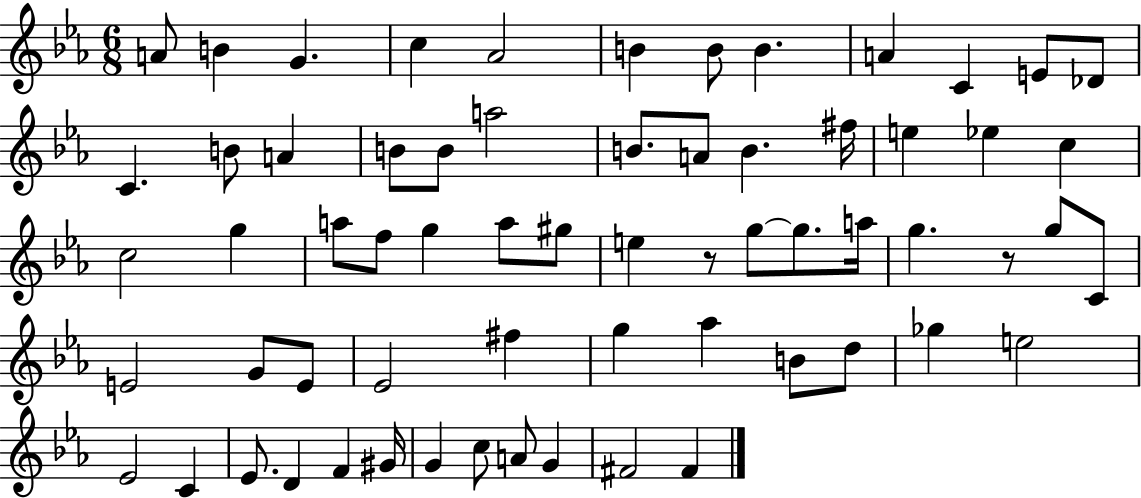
{
  \clef treble
  \numericTimeSignature
  \time 6/8
  \key ees \major
  a'8 b'4 g'4. | c''4 aes'2 | b'4 b'8 b'4. | a'4 c'4 e'8 des'8 | \break c'4. b'8 a'4 | b'8 b'8 a''2 | b'8. a'8 b'4. fis''16 | e''4 ees''4 c''4 | \break c''2 g''4 | a''8 f''8 g''4 a''8 gis''8 | e''4 r8 g''8~ g''8. a''16 | g''4. r8 g''8 c'8 | \break e'2 g'8 e'8 | ees'2 fis''4 | g''4 aes''4 b'8 d''8 | ges''4 e''2 | \break ees'2 c'4 | ees'8. d'4 f'4 gis'16 | g'4 c''8 a'8 g'4 | fis'2 fis'4 | \break \bar "|."
}